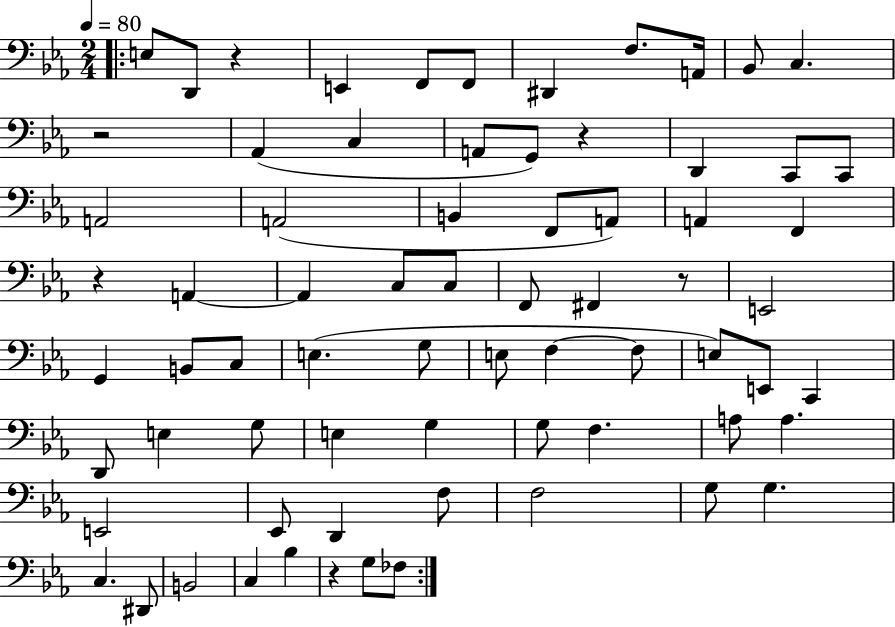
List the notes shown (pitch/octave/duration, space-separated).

E3/e D2/e R/q E2/q F2/e F2/e D#2/q F3/e. A2/s Bb2/e C3/q. R/h Ab2/q C3/q A2/e G2/e R/q D2/q C2/e C2/e A2/h A2/h B2/q F2/e A2/e A2/q F2/q R/q A2/q A2/q C3/e C3/e F2/e F#2/q R/e E2/h G2/q B2/e C3/e E3/q. G3/e E3/e F3/q F3/e E3/e E2/e C2/q D2/e E3/q G3/e E3/q G3/q G3/e F3/q. A3/e A3/q. E2/h Eb2/e D2/q F3/e F3/h G3/e G3/q. C3/q. D#2/e B2/h C3/q Bb3/q R/q G3/e Fb3/e